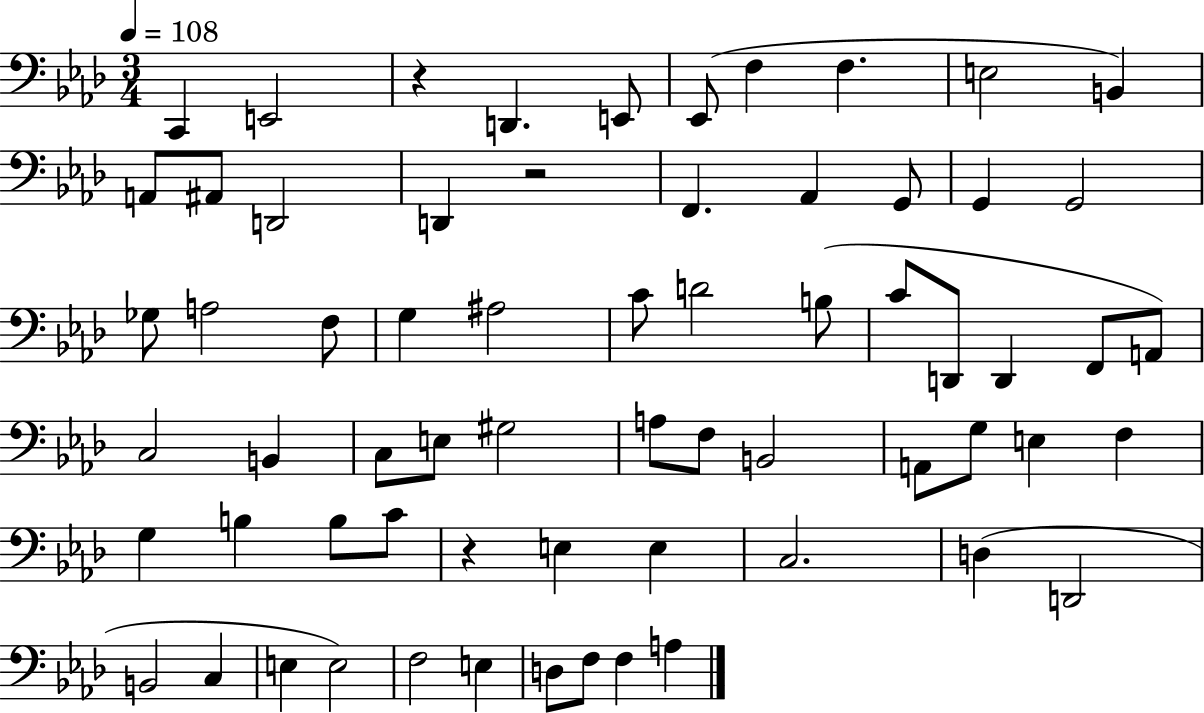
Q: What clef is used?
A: bass